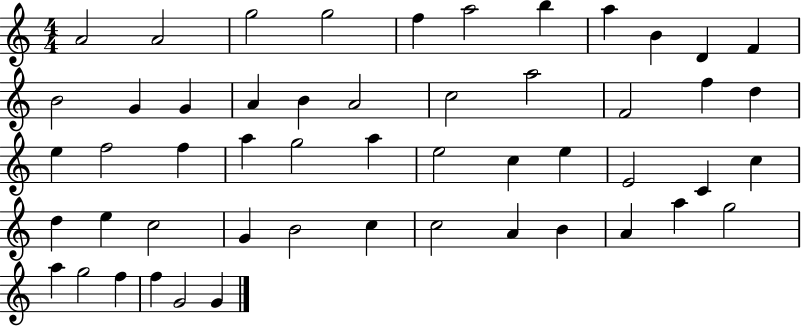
A4/h A4/h G5/h G5/h F5/q A5/h B5/q A5/q B4/q D4/q F4/q B4/h G4/q G4/q A4/q B4/q A4/h C5/h A5/h F4/h F5/q D5/q E5/q F5/h F5/q A5/q G5/h A5/q E5/h C5/q E5/q E4/h C4/q C5/q D5/q E5/q C5/h G4/q B4/h C5/q C5/h A4/q B4/q A4/q A5/q G5/h A5/q G5/h F5/q F5/q G4/h G4/q